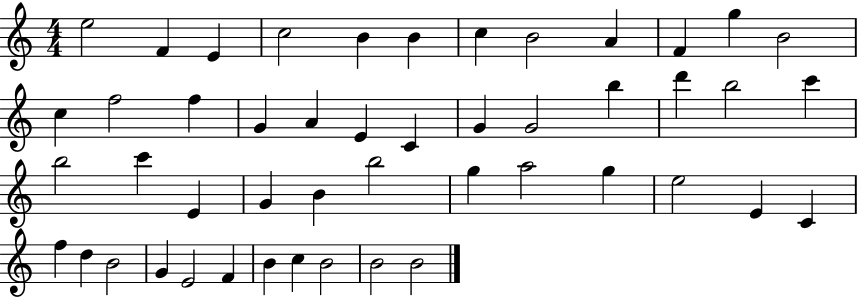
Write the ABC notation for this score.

X:1
T:
M:4/4
L:1/8
K:C
e4 F2 E2 | c4 B2 B2 | c2 B4 A2 | F2 g2 B4 |
c2 f4 f2 | G2 A2 E2 C2 | G2 G4 b2 | d'2 b4 c'2 |
b4 c'2 E2 | G2 B2 b4 | g2 a4 g2 | e4 E2 C2 |
f2 d2 B4 | G2 E4 F2 | B2 c2 B4 | B4 B4 |]